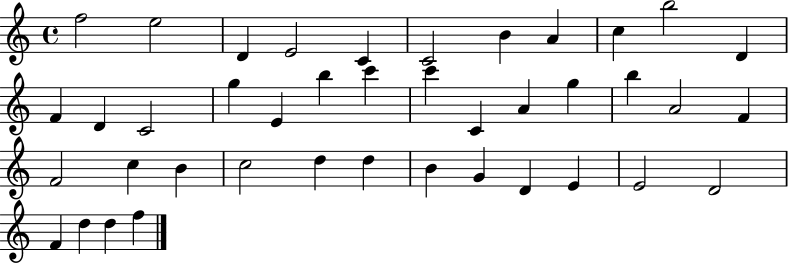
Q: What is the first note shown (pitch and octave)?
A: F5